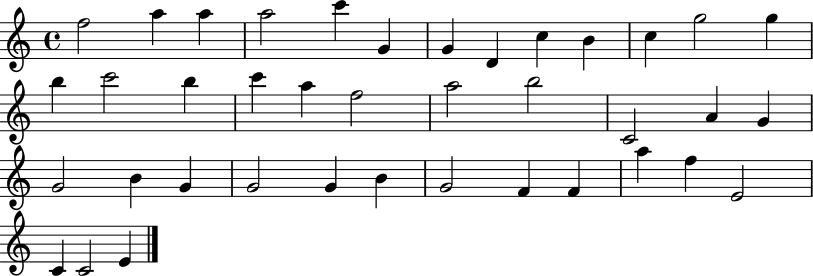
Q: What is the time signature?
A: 4/4